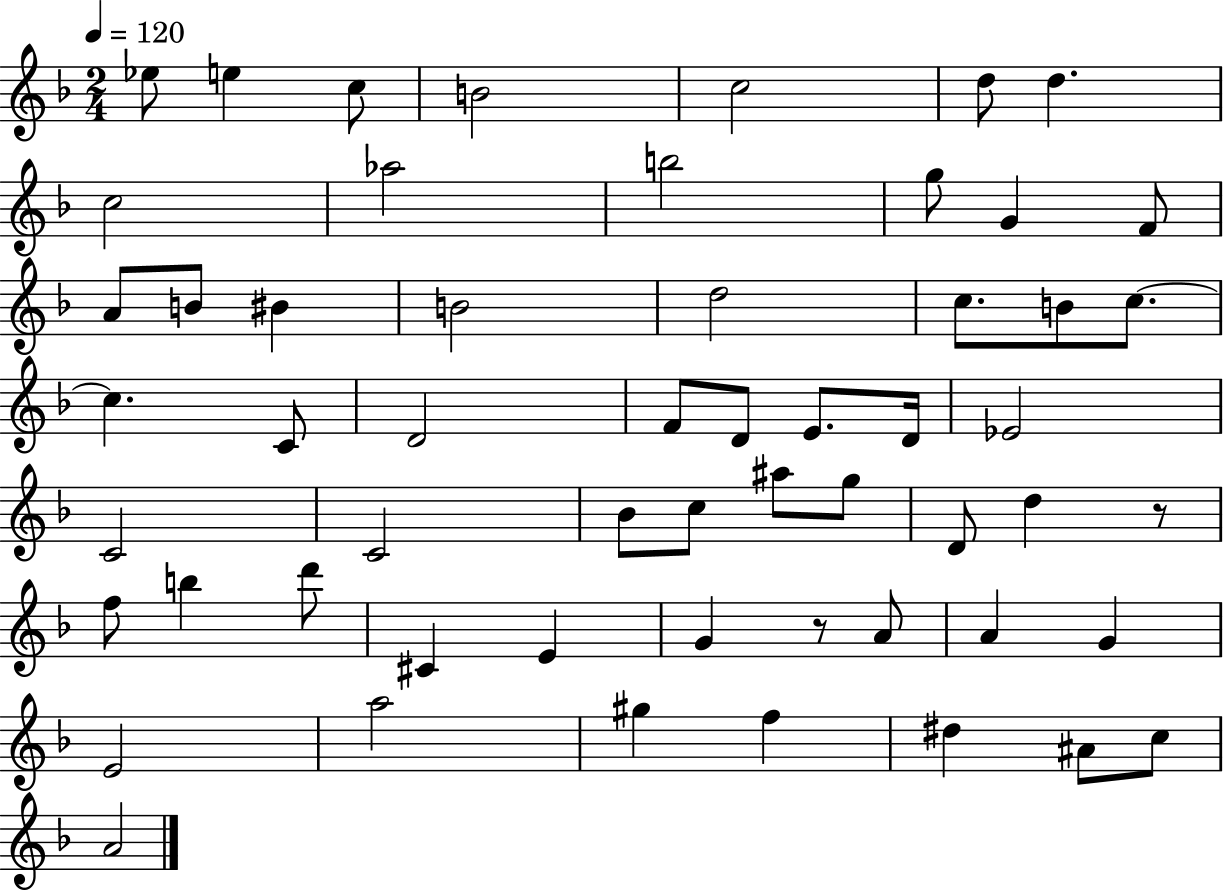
X:1
T:
M:2/4
L:1/8
Q:1/4=120
K:F
_e =e2 c | =B4 | c4 | d d3 |
c4 | _a4 | =b4 | g G2 F |
A =B ^B2 | =B4 | d4 | c3/2 =B c3/2- |
c3 C | D4 | F D E3/2 D/2 | _E4 |
C4 | C4 | B c ^a g | D d2 z |
f =b2 d' | ^C2 E2 | G2 z A | A2 G2 |
E4 | a4 | ^g2 f2 | ^d2 ^A c |
A4 |]